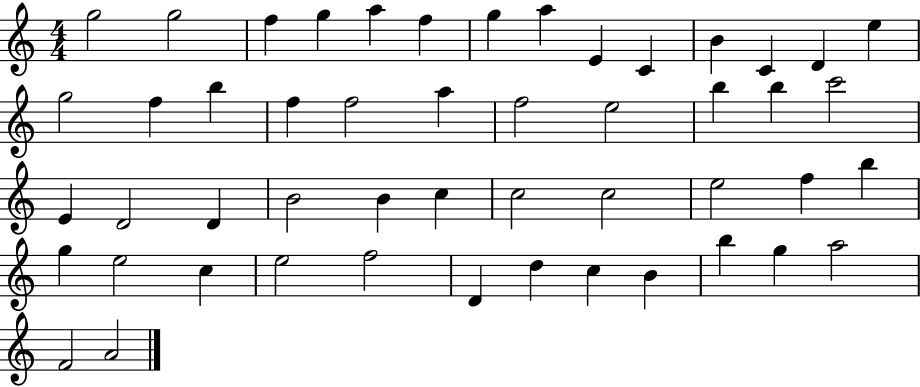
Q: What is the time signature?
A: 4/4